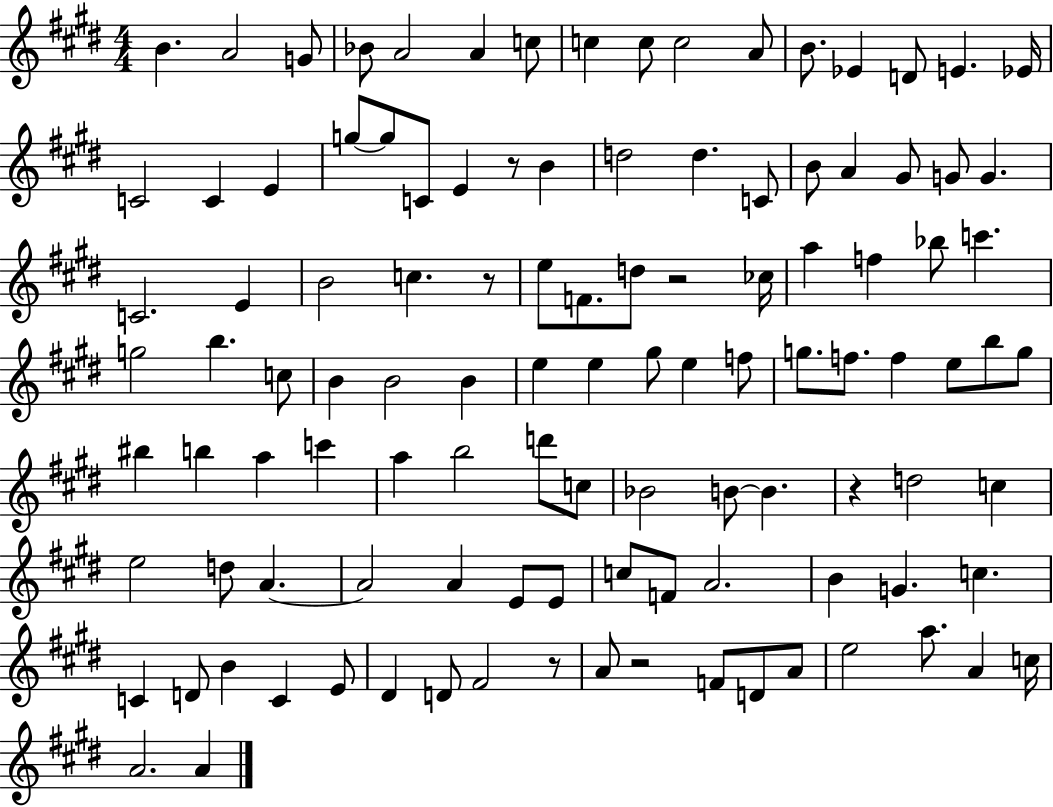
X:1
T:
M:4/4
L:1/8
K:E
B3 A4 =G | _B A4 A2 =c | =c2 =c =c4 A | B3/2 _E2 =D =E3 _E/2 |
=C4 =C2 E2 | =g- =g =C E2 z B2 | =d4 =d3 =C | B A2 G =G =G3 |
=C6 E2 | B4 =c3 z | e =F3/2 =d z4 _c/2 | a2 =f2 _b =c'3 |
=g4 b3 =c | B2 B4 B2 | e2 e2 g e2 =f | =g3/2 =f3/2 =f2 e b =g |
^b2 =b2 a2 =c'2 | a2 b4 =d' =c | _B4 =B- =B3 | z2 =d4 =c2 |
e4 =d A3- | A4 A2 E E | =c =F A6 | B2 =G3 =c3 |
=C2 =D B2 =C2 E | D2 =D F4 z | A z4 =F =D A | e4 a3/2 A2 =c/2 |
A6 A2 |]